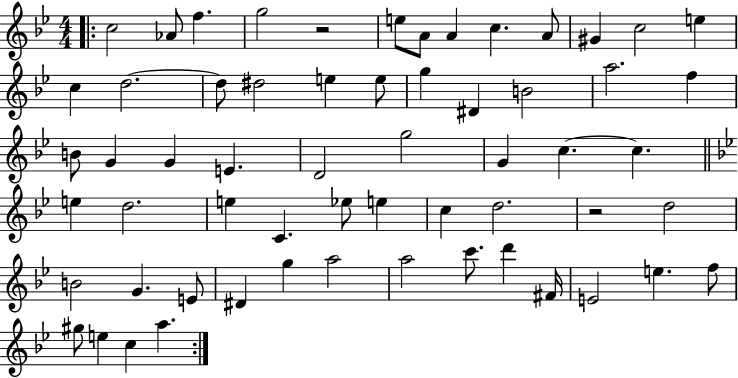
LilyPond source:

{
  \clef treble
  \numericTimeSignature
  \time 4/4
  \key bes \major
  \repeat volta 2 { \bar ".|:" c''2 aes'8 f''4. | g''2 r2 | e''8 a'8 a'4 c''4. a'8 | gis'4 c''2 e''4 | \break c''4 d''2.~ | d''8 dis''2 e''4 e''8 | g''4 dis'4 b'2 | a''2. f''4 | \break b'8 g'4 g'4 e'4. | d'2 g''2 | g'4 c''4.~ c''4. | \bar "||" \break \key g \minor e''4 d''2. | e''4 c'4. ees''8 e''4 | c''4 d''2. | r2 d''2 | \break b'2 g'4. e'8 | dis'4 g''4 a''2 | a''2 c'''8. d'''4 fis'16 | e'2 e''4. f''8 | \break gis''8 e''4 c''4 a''4. | }
}